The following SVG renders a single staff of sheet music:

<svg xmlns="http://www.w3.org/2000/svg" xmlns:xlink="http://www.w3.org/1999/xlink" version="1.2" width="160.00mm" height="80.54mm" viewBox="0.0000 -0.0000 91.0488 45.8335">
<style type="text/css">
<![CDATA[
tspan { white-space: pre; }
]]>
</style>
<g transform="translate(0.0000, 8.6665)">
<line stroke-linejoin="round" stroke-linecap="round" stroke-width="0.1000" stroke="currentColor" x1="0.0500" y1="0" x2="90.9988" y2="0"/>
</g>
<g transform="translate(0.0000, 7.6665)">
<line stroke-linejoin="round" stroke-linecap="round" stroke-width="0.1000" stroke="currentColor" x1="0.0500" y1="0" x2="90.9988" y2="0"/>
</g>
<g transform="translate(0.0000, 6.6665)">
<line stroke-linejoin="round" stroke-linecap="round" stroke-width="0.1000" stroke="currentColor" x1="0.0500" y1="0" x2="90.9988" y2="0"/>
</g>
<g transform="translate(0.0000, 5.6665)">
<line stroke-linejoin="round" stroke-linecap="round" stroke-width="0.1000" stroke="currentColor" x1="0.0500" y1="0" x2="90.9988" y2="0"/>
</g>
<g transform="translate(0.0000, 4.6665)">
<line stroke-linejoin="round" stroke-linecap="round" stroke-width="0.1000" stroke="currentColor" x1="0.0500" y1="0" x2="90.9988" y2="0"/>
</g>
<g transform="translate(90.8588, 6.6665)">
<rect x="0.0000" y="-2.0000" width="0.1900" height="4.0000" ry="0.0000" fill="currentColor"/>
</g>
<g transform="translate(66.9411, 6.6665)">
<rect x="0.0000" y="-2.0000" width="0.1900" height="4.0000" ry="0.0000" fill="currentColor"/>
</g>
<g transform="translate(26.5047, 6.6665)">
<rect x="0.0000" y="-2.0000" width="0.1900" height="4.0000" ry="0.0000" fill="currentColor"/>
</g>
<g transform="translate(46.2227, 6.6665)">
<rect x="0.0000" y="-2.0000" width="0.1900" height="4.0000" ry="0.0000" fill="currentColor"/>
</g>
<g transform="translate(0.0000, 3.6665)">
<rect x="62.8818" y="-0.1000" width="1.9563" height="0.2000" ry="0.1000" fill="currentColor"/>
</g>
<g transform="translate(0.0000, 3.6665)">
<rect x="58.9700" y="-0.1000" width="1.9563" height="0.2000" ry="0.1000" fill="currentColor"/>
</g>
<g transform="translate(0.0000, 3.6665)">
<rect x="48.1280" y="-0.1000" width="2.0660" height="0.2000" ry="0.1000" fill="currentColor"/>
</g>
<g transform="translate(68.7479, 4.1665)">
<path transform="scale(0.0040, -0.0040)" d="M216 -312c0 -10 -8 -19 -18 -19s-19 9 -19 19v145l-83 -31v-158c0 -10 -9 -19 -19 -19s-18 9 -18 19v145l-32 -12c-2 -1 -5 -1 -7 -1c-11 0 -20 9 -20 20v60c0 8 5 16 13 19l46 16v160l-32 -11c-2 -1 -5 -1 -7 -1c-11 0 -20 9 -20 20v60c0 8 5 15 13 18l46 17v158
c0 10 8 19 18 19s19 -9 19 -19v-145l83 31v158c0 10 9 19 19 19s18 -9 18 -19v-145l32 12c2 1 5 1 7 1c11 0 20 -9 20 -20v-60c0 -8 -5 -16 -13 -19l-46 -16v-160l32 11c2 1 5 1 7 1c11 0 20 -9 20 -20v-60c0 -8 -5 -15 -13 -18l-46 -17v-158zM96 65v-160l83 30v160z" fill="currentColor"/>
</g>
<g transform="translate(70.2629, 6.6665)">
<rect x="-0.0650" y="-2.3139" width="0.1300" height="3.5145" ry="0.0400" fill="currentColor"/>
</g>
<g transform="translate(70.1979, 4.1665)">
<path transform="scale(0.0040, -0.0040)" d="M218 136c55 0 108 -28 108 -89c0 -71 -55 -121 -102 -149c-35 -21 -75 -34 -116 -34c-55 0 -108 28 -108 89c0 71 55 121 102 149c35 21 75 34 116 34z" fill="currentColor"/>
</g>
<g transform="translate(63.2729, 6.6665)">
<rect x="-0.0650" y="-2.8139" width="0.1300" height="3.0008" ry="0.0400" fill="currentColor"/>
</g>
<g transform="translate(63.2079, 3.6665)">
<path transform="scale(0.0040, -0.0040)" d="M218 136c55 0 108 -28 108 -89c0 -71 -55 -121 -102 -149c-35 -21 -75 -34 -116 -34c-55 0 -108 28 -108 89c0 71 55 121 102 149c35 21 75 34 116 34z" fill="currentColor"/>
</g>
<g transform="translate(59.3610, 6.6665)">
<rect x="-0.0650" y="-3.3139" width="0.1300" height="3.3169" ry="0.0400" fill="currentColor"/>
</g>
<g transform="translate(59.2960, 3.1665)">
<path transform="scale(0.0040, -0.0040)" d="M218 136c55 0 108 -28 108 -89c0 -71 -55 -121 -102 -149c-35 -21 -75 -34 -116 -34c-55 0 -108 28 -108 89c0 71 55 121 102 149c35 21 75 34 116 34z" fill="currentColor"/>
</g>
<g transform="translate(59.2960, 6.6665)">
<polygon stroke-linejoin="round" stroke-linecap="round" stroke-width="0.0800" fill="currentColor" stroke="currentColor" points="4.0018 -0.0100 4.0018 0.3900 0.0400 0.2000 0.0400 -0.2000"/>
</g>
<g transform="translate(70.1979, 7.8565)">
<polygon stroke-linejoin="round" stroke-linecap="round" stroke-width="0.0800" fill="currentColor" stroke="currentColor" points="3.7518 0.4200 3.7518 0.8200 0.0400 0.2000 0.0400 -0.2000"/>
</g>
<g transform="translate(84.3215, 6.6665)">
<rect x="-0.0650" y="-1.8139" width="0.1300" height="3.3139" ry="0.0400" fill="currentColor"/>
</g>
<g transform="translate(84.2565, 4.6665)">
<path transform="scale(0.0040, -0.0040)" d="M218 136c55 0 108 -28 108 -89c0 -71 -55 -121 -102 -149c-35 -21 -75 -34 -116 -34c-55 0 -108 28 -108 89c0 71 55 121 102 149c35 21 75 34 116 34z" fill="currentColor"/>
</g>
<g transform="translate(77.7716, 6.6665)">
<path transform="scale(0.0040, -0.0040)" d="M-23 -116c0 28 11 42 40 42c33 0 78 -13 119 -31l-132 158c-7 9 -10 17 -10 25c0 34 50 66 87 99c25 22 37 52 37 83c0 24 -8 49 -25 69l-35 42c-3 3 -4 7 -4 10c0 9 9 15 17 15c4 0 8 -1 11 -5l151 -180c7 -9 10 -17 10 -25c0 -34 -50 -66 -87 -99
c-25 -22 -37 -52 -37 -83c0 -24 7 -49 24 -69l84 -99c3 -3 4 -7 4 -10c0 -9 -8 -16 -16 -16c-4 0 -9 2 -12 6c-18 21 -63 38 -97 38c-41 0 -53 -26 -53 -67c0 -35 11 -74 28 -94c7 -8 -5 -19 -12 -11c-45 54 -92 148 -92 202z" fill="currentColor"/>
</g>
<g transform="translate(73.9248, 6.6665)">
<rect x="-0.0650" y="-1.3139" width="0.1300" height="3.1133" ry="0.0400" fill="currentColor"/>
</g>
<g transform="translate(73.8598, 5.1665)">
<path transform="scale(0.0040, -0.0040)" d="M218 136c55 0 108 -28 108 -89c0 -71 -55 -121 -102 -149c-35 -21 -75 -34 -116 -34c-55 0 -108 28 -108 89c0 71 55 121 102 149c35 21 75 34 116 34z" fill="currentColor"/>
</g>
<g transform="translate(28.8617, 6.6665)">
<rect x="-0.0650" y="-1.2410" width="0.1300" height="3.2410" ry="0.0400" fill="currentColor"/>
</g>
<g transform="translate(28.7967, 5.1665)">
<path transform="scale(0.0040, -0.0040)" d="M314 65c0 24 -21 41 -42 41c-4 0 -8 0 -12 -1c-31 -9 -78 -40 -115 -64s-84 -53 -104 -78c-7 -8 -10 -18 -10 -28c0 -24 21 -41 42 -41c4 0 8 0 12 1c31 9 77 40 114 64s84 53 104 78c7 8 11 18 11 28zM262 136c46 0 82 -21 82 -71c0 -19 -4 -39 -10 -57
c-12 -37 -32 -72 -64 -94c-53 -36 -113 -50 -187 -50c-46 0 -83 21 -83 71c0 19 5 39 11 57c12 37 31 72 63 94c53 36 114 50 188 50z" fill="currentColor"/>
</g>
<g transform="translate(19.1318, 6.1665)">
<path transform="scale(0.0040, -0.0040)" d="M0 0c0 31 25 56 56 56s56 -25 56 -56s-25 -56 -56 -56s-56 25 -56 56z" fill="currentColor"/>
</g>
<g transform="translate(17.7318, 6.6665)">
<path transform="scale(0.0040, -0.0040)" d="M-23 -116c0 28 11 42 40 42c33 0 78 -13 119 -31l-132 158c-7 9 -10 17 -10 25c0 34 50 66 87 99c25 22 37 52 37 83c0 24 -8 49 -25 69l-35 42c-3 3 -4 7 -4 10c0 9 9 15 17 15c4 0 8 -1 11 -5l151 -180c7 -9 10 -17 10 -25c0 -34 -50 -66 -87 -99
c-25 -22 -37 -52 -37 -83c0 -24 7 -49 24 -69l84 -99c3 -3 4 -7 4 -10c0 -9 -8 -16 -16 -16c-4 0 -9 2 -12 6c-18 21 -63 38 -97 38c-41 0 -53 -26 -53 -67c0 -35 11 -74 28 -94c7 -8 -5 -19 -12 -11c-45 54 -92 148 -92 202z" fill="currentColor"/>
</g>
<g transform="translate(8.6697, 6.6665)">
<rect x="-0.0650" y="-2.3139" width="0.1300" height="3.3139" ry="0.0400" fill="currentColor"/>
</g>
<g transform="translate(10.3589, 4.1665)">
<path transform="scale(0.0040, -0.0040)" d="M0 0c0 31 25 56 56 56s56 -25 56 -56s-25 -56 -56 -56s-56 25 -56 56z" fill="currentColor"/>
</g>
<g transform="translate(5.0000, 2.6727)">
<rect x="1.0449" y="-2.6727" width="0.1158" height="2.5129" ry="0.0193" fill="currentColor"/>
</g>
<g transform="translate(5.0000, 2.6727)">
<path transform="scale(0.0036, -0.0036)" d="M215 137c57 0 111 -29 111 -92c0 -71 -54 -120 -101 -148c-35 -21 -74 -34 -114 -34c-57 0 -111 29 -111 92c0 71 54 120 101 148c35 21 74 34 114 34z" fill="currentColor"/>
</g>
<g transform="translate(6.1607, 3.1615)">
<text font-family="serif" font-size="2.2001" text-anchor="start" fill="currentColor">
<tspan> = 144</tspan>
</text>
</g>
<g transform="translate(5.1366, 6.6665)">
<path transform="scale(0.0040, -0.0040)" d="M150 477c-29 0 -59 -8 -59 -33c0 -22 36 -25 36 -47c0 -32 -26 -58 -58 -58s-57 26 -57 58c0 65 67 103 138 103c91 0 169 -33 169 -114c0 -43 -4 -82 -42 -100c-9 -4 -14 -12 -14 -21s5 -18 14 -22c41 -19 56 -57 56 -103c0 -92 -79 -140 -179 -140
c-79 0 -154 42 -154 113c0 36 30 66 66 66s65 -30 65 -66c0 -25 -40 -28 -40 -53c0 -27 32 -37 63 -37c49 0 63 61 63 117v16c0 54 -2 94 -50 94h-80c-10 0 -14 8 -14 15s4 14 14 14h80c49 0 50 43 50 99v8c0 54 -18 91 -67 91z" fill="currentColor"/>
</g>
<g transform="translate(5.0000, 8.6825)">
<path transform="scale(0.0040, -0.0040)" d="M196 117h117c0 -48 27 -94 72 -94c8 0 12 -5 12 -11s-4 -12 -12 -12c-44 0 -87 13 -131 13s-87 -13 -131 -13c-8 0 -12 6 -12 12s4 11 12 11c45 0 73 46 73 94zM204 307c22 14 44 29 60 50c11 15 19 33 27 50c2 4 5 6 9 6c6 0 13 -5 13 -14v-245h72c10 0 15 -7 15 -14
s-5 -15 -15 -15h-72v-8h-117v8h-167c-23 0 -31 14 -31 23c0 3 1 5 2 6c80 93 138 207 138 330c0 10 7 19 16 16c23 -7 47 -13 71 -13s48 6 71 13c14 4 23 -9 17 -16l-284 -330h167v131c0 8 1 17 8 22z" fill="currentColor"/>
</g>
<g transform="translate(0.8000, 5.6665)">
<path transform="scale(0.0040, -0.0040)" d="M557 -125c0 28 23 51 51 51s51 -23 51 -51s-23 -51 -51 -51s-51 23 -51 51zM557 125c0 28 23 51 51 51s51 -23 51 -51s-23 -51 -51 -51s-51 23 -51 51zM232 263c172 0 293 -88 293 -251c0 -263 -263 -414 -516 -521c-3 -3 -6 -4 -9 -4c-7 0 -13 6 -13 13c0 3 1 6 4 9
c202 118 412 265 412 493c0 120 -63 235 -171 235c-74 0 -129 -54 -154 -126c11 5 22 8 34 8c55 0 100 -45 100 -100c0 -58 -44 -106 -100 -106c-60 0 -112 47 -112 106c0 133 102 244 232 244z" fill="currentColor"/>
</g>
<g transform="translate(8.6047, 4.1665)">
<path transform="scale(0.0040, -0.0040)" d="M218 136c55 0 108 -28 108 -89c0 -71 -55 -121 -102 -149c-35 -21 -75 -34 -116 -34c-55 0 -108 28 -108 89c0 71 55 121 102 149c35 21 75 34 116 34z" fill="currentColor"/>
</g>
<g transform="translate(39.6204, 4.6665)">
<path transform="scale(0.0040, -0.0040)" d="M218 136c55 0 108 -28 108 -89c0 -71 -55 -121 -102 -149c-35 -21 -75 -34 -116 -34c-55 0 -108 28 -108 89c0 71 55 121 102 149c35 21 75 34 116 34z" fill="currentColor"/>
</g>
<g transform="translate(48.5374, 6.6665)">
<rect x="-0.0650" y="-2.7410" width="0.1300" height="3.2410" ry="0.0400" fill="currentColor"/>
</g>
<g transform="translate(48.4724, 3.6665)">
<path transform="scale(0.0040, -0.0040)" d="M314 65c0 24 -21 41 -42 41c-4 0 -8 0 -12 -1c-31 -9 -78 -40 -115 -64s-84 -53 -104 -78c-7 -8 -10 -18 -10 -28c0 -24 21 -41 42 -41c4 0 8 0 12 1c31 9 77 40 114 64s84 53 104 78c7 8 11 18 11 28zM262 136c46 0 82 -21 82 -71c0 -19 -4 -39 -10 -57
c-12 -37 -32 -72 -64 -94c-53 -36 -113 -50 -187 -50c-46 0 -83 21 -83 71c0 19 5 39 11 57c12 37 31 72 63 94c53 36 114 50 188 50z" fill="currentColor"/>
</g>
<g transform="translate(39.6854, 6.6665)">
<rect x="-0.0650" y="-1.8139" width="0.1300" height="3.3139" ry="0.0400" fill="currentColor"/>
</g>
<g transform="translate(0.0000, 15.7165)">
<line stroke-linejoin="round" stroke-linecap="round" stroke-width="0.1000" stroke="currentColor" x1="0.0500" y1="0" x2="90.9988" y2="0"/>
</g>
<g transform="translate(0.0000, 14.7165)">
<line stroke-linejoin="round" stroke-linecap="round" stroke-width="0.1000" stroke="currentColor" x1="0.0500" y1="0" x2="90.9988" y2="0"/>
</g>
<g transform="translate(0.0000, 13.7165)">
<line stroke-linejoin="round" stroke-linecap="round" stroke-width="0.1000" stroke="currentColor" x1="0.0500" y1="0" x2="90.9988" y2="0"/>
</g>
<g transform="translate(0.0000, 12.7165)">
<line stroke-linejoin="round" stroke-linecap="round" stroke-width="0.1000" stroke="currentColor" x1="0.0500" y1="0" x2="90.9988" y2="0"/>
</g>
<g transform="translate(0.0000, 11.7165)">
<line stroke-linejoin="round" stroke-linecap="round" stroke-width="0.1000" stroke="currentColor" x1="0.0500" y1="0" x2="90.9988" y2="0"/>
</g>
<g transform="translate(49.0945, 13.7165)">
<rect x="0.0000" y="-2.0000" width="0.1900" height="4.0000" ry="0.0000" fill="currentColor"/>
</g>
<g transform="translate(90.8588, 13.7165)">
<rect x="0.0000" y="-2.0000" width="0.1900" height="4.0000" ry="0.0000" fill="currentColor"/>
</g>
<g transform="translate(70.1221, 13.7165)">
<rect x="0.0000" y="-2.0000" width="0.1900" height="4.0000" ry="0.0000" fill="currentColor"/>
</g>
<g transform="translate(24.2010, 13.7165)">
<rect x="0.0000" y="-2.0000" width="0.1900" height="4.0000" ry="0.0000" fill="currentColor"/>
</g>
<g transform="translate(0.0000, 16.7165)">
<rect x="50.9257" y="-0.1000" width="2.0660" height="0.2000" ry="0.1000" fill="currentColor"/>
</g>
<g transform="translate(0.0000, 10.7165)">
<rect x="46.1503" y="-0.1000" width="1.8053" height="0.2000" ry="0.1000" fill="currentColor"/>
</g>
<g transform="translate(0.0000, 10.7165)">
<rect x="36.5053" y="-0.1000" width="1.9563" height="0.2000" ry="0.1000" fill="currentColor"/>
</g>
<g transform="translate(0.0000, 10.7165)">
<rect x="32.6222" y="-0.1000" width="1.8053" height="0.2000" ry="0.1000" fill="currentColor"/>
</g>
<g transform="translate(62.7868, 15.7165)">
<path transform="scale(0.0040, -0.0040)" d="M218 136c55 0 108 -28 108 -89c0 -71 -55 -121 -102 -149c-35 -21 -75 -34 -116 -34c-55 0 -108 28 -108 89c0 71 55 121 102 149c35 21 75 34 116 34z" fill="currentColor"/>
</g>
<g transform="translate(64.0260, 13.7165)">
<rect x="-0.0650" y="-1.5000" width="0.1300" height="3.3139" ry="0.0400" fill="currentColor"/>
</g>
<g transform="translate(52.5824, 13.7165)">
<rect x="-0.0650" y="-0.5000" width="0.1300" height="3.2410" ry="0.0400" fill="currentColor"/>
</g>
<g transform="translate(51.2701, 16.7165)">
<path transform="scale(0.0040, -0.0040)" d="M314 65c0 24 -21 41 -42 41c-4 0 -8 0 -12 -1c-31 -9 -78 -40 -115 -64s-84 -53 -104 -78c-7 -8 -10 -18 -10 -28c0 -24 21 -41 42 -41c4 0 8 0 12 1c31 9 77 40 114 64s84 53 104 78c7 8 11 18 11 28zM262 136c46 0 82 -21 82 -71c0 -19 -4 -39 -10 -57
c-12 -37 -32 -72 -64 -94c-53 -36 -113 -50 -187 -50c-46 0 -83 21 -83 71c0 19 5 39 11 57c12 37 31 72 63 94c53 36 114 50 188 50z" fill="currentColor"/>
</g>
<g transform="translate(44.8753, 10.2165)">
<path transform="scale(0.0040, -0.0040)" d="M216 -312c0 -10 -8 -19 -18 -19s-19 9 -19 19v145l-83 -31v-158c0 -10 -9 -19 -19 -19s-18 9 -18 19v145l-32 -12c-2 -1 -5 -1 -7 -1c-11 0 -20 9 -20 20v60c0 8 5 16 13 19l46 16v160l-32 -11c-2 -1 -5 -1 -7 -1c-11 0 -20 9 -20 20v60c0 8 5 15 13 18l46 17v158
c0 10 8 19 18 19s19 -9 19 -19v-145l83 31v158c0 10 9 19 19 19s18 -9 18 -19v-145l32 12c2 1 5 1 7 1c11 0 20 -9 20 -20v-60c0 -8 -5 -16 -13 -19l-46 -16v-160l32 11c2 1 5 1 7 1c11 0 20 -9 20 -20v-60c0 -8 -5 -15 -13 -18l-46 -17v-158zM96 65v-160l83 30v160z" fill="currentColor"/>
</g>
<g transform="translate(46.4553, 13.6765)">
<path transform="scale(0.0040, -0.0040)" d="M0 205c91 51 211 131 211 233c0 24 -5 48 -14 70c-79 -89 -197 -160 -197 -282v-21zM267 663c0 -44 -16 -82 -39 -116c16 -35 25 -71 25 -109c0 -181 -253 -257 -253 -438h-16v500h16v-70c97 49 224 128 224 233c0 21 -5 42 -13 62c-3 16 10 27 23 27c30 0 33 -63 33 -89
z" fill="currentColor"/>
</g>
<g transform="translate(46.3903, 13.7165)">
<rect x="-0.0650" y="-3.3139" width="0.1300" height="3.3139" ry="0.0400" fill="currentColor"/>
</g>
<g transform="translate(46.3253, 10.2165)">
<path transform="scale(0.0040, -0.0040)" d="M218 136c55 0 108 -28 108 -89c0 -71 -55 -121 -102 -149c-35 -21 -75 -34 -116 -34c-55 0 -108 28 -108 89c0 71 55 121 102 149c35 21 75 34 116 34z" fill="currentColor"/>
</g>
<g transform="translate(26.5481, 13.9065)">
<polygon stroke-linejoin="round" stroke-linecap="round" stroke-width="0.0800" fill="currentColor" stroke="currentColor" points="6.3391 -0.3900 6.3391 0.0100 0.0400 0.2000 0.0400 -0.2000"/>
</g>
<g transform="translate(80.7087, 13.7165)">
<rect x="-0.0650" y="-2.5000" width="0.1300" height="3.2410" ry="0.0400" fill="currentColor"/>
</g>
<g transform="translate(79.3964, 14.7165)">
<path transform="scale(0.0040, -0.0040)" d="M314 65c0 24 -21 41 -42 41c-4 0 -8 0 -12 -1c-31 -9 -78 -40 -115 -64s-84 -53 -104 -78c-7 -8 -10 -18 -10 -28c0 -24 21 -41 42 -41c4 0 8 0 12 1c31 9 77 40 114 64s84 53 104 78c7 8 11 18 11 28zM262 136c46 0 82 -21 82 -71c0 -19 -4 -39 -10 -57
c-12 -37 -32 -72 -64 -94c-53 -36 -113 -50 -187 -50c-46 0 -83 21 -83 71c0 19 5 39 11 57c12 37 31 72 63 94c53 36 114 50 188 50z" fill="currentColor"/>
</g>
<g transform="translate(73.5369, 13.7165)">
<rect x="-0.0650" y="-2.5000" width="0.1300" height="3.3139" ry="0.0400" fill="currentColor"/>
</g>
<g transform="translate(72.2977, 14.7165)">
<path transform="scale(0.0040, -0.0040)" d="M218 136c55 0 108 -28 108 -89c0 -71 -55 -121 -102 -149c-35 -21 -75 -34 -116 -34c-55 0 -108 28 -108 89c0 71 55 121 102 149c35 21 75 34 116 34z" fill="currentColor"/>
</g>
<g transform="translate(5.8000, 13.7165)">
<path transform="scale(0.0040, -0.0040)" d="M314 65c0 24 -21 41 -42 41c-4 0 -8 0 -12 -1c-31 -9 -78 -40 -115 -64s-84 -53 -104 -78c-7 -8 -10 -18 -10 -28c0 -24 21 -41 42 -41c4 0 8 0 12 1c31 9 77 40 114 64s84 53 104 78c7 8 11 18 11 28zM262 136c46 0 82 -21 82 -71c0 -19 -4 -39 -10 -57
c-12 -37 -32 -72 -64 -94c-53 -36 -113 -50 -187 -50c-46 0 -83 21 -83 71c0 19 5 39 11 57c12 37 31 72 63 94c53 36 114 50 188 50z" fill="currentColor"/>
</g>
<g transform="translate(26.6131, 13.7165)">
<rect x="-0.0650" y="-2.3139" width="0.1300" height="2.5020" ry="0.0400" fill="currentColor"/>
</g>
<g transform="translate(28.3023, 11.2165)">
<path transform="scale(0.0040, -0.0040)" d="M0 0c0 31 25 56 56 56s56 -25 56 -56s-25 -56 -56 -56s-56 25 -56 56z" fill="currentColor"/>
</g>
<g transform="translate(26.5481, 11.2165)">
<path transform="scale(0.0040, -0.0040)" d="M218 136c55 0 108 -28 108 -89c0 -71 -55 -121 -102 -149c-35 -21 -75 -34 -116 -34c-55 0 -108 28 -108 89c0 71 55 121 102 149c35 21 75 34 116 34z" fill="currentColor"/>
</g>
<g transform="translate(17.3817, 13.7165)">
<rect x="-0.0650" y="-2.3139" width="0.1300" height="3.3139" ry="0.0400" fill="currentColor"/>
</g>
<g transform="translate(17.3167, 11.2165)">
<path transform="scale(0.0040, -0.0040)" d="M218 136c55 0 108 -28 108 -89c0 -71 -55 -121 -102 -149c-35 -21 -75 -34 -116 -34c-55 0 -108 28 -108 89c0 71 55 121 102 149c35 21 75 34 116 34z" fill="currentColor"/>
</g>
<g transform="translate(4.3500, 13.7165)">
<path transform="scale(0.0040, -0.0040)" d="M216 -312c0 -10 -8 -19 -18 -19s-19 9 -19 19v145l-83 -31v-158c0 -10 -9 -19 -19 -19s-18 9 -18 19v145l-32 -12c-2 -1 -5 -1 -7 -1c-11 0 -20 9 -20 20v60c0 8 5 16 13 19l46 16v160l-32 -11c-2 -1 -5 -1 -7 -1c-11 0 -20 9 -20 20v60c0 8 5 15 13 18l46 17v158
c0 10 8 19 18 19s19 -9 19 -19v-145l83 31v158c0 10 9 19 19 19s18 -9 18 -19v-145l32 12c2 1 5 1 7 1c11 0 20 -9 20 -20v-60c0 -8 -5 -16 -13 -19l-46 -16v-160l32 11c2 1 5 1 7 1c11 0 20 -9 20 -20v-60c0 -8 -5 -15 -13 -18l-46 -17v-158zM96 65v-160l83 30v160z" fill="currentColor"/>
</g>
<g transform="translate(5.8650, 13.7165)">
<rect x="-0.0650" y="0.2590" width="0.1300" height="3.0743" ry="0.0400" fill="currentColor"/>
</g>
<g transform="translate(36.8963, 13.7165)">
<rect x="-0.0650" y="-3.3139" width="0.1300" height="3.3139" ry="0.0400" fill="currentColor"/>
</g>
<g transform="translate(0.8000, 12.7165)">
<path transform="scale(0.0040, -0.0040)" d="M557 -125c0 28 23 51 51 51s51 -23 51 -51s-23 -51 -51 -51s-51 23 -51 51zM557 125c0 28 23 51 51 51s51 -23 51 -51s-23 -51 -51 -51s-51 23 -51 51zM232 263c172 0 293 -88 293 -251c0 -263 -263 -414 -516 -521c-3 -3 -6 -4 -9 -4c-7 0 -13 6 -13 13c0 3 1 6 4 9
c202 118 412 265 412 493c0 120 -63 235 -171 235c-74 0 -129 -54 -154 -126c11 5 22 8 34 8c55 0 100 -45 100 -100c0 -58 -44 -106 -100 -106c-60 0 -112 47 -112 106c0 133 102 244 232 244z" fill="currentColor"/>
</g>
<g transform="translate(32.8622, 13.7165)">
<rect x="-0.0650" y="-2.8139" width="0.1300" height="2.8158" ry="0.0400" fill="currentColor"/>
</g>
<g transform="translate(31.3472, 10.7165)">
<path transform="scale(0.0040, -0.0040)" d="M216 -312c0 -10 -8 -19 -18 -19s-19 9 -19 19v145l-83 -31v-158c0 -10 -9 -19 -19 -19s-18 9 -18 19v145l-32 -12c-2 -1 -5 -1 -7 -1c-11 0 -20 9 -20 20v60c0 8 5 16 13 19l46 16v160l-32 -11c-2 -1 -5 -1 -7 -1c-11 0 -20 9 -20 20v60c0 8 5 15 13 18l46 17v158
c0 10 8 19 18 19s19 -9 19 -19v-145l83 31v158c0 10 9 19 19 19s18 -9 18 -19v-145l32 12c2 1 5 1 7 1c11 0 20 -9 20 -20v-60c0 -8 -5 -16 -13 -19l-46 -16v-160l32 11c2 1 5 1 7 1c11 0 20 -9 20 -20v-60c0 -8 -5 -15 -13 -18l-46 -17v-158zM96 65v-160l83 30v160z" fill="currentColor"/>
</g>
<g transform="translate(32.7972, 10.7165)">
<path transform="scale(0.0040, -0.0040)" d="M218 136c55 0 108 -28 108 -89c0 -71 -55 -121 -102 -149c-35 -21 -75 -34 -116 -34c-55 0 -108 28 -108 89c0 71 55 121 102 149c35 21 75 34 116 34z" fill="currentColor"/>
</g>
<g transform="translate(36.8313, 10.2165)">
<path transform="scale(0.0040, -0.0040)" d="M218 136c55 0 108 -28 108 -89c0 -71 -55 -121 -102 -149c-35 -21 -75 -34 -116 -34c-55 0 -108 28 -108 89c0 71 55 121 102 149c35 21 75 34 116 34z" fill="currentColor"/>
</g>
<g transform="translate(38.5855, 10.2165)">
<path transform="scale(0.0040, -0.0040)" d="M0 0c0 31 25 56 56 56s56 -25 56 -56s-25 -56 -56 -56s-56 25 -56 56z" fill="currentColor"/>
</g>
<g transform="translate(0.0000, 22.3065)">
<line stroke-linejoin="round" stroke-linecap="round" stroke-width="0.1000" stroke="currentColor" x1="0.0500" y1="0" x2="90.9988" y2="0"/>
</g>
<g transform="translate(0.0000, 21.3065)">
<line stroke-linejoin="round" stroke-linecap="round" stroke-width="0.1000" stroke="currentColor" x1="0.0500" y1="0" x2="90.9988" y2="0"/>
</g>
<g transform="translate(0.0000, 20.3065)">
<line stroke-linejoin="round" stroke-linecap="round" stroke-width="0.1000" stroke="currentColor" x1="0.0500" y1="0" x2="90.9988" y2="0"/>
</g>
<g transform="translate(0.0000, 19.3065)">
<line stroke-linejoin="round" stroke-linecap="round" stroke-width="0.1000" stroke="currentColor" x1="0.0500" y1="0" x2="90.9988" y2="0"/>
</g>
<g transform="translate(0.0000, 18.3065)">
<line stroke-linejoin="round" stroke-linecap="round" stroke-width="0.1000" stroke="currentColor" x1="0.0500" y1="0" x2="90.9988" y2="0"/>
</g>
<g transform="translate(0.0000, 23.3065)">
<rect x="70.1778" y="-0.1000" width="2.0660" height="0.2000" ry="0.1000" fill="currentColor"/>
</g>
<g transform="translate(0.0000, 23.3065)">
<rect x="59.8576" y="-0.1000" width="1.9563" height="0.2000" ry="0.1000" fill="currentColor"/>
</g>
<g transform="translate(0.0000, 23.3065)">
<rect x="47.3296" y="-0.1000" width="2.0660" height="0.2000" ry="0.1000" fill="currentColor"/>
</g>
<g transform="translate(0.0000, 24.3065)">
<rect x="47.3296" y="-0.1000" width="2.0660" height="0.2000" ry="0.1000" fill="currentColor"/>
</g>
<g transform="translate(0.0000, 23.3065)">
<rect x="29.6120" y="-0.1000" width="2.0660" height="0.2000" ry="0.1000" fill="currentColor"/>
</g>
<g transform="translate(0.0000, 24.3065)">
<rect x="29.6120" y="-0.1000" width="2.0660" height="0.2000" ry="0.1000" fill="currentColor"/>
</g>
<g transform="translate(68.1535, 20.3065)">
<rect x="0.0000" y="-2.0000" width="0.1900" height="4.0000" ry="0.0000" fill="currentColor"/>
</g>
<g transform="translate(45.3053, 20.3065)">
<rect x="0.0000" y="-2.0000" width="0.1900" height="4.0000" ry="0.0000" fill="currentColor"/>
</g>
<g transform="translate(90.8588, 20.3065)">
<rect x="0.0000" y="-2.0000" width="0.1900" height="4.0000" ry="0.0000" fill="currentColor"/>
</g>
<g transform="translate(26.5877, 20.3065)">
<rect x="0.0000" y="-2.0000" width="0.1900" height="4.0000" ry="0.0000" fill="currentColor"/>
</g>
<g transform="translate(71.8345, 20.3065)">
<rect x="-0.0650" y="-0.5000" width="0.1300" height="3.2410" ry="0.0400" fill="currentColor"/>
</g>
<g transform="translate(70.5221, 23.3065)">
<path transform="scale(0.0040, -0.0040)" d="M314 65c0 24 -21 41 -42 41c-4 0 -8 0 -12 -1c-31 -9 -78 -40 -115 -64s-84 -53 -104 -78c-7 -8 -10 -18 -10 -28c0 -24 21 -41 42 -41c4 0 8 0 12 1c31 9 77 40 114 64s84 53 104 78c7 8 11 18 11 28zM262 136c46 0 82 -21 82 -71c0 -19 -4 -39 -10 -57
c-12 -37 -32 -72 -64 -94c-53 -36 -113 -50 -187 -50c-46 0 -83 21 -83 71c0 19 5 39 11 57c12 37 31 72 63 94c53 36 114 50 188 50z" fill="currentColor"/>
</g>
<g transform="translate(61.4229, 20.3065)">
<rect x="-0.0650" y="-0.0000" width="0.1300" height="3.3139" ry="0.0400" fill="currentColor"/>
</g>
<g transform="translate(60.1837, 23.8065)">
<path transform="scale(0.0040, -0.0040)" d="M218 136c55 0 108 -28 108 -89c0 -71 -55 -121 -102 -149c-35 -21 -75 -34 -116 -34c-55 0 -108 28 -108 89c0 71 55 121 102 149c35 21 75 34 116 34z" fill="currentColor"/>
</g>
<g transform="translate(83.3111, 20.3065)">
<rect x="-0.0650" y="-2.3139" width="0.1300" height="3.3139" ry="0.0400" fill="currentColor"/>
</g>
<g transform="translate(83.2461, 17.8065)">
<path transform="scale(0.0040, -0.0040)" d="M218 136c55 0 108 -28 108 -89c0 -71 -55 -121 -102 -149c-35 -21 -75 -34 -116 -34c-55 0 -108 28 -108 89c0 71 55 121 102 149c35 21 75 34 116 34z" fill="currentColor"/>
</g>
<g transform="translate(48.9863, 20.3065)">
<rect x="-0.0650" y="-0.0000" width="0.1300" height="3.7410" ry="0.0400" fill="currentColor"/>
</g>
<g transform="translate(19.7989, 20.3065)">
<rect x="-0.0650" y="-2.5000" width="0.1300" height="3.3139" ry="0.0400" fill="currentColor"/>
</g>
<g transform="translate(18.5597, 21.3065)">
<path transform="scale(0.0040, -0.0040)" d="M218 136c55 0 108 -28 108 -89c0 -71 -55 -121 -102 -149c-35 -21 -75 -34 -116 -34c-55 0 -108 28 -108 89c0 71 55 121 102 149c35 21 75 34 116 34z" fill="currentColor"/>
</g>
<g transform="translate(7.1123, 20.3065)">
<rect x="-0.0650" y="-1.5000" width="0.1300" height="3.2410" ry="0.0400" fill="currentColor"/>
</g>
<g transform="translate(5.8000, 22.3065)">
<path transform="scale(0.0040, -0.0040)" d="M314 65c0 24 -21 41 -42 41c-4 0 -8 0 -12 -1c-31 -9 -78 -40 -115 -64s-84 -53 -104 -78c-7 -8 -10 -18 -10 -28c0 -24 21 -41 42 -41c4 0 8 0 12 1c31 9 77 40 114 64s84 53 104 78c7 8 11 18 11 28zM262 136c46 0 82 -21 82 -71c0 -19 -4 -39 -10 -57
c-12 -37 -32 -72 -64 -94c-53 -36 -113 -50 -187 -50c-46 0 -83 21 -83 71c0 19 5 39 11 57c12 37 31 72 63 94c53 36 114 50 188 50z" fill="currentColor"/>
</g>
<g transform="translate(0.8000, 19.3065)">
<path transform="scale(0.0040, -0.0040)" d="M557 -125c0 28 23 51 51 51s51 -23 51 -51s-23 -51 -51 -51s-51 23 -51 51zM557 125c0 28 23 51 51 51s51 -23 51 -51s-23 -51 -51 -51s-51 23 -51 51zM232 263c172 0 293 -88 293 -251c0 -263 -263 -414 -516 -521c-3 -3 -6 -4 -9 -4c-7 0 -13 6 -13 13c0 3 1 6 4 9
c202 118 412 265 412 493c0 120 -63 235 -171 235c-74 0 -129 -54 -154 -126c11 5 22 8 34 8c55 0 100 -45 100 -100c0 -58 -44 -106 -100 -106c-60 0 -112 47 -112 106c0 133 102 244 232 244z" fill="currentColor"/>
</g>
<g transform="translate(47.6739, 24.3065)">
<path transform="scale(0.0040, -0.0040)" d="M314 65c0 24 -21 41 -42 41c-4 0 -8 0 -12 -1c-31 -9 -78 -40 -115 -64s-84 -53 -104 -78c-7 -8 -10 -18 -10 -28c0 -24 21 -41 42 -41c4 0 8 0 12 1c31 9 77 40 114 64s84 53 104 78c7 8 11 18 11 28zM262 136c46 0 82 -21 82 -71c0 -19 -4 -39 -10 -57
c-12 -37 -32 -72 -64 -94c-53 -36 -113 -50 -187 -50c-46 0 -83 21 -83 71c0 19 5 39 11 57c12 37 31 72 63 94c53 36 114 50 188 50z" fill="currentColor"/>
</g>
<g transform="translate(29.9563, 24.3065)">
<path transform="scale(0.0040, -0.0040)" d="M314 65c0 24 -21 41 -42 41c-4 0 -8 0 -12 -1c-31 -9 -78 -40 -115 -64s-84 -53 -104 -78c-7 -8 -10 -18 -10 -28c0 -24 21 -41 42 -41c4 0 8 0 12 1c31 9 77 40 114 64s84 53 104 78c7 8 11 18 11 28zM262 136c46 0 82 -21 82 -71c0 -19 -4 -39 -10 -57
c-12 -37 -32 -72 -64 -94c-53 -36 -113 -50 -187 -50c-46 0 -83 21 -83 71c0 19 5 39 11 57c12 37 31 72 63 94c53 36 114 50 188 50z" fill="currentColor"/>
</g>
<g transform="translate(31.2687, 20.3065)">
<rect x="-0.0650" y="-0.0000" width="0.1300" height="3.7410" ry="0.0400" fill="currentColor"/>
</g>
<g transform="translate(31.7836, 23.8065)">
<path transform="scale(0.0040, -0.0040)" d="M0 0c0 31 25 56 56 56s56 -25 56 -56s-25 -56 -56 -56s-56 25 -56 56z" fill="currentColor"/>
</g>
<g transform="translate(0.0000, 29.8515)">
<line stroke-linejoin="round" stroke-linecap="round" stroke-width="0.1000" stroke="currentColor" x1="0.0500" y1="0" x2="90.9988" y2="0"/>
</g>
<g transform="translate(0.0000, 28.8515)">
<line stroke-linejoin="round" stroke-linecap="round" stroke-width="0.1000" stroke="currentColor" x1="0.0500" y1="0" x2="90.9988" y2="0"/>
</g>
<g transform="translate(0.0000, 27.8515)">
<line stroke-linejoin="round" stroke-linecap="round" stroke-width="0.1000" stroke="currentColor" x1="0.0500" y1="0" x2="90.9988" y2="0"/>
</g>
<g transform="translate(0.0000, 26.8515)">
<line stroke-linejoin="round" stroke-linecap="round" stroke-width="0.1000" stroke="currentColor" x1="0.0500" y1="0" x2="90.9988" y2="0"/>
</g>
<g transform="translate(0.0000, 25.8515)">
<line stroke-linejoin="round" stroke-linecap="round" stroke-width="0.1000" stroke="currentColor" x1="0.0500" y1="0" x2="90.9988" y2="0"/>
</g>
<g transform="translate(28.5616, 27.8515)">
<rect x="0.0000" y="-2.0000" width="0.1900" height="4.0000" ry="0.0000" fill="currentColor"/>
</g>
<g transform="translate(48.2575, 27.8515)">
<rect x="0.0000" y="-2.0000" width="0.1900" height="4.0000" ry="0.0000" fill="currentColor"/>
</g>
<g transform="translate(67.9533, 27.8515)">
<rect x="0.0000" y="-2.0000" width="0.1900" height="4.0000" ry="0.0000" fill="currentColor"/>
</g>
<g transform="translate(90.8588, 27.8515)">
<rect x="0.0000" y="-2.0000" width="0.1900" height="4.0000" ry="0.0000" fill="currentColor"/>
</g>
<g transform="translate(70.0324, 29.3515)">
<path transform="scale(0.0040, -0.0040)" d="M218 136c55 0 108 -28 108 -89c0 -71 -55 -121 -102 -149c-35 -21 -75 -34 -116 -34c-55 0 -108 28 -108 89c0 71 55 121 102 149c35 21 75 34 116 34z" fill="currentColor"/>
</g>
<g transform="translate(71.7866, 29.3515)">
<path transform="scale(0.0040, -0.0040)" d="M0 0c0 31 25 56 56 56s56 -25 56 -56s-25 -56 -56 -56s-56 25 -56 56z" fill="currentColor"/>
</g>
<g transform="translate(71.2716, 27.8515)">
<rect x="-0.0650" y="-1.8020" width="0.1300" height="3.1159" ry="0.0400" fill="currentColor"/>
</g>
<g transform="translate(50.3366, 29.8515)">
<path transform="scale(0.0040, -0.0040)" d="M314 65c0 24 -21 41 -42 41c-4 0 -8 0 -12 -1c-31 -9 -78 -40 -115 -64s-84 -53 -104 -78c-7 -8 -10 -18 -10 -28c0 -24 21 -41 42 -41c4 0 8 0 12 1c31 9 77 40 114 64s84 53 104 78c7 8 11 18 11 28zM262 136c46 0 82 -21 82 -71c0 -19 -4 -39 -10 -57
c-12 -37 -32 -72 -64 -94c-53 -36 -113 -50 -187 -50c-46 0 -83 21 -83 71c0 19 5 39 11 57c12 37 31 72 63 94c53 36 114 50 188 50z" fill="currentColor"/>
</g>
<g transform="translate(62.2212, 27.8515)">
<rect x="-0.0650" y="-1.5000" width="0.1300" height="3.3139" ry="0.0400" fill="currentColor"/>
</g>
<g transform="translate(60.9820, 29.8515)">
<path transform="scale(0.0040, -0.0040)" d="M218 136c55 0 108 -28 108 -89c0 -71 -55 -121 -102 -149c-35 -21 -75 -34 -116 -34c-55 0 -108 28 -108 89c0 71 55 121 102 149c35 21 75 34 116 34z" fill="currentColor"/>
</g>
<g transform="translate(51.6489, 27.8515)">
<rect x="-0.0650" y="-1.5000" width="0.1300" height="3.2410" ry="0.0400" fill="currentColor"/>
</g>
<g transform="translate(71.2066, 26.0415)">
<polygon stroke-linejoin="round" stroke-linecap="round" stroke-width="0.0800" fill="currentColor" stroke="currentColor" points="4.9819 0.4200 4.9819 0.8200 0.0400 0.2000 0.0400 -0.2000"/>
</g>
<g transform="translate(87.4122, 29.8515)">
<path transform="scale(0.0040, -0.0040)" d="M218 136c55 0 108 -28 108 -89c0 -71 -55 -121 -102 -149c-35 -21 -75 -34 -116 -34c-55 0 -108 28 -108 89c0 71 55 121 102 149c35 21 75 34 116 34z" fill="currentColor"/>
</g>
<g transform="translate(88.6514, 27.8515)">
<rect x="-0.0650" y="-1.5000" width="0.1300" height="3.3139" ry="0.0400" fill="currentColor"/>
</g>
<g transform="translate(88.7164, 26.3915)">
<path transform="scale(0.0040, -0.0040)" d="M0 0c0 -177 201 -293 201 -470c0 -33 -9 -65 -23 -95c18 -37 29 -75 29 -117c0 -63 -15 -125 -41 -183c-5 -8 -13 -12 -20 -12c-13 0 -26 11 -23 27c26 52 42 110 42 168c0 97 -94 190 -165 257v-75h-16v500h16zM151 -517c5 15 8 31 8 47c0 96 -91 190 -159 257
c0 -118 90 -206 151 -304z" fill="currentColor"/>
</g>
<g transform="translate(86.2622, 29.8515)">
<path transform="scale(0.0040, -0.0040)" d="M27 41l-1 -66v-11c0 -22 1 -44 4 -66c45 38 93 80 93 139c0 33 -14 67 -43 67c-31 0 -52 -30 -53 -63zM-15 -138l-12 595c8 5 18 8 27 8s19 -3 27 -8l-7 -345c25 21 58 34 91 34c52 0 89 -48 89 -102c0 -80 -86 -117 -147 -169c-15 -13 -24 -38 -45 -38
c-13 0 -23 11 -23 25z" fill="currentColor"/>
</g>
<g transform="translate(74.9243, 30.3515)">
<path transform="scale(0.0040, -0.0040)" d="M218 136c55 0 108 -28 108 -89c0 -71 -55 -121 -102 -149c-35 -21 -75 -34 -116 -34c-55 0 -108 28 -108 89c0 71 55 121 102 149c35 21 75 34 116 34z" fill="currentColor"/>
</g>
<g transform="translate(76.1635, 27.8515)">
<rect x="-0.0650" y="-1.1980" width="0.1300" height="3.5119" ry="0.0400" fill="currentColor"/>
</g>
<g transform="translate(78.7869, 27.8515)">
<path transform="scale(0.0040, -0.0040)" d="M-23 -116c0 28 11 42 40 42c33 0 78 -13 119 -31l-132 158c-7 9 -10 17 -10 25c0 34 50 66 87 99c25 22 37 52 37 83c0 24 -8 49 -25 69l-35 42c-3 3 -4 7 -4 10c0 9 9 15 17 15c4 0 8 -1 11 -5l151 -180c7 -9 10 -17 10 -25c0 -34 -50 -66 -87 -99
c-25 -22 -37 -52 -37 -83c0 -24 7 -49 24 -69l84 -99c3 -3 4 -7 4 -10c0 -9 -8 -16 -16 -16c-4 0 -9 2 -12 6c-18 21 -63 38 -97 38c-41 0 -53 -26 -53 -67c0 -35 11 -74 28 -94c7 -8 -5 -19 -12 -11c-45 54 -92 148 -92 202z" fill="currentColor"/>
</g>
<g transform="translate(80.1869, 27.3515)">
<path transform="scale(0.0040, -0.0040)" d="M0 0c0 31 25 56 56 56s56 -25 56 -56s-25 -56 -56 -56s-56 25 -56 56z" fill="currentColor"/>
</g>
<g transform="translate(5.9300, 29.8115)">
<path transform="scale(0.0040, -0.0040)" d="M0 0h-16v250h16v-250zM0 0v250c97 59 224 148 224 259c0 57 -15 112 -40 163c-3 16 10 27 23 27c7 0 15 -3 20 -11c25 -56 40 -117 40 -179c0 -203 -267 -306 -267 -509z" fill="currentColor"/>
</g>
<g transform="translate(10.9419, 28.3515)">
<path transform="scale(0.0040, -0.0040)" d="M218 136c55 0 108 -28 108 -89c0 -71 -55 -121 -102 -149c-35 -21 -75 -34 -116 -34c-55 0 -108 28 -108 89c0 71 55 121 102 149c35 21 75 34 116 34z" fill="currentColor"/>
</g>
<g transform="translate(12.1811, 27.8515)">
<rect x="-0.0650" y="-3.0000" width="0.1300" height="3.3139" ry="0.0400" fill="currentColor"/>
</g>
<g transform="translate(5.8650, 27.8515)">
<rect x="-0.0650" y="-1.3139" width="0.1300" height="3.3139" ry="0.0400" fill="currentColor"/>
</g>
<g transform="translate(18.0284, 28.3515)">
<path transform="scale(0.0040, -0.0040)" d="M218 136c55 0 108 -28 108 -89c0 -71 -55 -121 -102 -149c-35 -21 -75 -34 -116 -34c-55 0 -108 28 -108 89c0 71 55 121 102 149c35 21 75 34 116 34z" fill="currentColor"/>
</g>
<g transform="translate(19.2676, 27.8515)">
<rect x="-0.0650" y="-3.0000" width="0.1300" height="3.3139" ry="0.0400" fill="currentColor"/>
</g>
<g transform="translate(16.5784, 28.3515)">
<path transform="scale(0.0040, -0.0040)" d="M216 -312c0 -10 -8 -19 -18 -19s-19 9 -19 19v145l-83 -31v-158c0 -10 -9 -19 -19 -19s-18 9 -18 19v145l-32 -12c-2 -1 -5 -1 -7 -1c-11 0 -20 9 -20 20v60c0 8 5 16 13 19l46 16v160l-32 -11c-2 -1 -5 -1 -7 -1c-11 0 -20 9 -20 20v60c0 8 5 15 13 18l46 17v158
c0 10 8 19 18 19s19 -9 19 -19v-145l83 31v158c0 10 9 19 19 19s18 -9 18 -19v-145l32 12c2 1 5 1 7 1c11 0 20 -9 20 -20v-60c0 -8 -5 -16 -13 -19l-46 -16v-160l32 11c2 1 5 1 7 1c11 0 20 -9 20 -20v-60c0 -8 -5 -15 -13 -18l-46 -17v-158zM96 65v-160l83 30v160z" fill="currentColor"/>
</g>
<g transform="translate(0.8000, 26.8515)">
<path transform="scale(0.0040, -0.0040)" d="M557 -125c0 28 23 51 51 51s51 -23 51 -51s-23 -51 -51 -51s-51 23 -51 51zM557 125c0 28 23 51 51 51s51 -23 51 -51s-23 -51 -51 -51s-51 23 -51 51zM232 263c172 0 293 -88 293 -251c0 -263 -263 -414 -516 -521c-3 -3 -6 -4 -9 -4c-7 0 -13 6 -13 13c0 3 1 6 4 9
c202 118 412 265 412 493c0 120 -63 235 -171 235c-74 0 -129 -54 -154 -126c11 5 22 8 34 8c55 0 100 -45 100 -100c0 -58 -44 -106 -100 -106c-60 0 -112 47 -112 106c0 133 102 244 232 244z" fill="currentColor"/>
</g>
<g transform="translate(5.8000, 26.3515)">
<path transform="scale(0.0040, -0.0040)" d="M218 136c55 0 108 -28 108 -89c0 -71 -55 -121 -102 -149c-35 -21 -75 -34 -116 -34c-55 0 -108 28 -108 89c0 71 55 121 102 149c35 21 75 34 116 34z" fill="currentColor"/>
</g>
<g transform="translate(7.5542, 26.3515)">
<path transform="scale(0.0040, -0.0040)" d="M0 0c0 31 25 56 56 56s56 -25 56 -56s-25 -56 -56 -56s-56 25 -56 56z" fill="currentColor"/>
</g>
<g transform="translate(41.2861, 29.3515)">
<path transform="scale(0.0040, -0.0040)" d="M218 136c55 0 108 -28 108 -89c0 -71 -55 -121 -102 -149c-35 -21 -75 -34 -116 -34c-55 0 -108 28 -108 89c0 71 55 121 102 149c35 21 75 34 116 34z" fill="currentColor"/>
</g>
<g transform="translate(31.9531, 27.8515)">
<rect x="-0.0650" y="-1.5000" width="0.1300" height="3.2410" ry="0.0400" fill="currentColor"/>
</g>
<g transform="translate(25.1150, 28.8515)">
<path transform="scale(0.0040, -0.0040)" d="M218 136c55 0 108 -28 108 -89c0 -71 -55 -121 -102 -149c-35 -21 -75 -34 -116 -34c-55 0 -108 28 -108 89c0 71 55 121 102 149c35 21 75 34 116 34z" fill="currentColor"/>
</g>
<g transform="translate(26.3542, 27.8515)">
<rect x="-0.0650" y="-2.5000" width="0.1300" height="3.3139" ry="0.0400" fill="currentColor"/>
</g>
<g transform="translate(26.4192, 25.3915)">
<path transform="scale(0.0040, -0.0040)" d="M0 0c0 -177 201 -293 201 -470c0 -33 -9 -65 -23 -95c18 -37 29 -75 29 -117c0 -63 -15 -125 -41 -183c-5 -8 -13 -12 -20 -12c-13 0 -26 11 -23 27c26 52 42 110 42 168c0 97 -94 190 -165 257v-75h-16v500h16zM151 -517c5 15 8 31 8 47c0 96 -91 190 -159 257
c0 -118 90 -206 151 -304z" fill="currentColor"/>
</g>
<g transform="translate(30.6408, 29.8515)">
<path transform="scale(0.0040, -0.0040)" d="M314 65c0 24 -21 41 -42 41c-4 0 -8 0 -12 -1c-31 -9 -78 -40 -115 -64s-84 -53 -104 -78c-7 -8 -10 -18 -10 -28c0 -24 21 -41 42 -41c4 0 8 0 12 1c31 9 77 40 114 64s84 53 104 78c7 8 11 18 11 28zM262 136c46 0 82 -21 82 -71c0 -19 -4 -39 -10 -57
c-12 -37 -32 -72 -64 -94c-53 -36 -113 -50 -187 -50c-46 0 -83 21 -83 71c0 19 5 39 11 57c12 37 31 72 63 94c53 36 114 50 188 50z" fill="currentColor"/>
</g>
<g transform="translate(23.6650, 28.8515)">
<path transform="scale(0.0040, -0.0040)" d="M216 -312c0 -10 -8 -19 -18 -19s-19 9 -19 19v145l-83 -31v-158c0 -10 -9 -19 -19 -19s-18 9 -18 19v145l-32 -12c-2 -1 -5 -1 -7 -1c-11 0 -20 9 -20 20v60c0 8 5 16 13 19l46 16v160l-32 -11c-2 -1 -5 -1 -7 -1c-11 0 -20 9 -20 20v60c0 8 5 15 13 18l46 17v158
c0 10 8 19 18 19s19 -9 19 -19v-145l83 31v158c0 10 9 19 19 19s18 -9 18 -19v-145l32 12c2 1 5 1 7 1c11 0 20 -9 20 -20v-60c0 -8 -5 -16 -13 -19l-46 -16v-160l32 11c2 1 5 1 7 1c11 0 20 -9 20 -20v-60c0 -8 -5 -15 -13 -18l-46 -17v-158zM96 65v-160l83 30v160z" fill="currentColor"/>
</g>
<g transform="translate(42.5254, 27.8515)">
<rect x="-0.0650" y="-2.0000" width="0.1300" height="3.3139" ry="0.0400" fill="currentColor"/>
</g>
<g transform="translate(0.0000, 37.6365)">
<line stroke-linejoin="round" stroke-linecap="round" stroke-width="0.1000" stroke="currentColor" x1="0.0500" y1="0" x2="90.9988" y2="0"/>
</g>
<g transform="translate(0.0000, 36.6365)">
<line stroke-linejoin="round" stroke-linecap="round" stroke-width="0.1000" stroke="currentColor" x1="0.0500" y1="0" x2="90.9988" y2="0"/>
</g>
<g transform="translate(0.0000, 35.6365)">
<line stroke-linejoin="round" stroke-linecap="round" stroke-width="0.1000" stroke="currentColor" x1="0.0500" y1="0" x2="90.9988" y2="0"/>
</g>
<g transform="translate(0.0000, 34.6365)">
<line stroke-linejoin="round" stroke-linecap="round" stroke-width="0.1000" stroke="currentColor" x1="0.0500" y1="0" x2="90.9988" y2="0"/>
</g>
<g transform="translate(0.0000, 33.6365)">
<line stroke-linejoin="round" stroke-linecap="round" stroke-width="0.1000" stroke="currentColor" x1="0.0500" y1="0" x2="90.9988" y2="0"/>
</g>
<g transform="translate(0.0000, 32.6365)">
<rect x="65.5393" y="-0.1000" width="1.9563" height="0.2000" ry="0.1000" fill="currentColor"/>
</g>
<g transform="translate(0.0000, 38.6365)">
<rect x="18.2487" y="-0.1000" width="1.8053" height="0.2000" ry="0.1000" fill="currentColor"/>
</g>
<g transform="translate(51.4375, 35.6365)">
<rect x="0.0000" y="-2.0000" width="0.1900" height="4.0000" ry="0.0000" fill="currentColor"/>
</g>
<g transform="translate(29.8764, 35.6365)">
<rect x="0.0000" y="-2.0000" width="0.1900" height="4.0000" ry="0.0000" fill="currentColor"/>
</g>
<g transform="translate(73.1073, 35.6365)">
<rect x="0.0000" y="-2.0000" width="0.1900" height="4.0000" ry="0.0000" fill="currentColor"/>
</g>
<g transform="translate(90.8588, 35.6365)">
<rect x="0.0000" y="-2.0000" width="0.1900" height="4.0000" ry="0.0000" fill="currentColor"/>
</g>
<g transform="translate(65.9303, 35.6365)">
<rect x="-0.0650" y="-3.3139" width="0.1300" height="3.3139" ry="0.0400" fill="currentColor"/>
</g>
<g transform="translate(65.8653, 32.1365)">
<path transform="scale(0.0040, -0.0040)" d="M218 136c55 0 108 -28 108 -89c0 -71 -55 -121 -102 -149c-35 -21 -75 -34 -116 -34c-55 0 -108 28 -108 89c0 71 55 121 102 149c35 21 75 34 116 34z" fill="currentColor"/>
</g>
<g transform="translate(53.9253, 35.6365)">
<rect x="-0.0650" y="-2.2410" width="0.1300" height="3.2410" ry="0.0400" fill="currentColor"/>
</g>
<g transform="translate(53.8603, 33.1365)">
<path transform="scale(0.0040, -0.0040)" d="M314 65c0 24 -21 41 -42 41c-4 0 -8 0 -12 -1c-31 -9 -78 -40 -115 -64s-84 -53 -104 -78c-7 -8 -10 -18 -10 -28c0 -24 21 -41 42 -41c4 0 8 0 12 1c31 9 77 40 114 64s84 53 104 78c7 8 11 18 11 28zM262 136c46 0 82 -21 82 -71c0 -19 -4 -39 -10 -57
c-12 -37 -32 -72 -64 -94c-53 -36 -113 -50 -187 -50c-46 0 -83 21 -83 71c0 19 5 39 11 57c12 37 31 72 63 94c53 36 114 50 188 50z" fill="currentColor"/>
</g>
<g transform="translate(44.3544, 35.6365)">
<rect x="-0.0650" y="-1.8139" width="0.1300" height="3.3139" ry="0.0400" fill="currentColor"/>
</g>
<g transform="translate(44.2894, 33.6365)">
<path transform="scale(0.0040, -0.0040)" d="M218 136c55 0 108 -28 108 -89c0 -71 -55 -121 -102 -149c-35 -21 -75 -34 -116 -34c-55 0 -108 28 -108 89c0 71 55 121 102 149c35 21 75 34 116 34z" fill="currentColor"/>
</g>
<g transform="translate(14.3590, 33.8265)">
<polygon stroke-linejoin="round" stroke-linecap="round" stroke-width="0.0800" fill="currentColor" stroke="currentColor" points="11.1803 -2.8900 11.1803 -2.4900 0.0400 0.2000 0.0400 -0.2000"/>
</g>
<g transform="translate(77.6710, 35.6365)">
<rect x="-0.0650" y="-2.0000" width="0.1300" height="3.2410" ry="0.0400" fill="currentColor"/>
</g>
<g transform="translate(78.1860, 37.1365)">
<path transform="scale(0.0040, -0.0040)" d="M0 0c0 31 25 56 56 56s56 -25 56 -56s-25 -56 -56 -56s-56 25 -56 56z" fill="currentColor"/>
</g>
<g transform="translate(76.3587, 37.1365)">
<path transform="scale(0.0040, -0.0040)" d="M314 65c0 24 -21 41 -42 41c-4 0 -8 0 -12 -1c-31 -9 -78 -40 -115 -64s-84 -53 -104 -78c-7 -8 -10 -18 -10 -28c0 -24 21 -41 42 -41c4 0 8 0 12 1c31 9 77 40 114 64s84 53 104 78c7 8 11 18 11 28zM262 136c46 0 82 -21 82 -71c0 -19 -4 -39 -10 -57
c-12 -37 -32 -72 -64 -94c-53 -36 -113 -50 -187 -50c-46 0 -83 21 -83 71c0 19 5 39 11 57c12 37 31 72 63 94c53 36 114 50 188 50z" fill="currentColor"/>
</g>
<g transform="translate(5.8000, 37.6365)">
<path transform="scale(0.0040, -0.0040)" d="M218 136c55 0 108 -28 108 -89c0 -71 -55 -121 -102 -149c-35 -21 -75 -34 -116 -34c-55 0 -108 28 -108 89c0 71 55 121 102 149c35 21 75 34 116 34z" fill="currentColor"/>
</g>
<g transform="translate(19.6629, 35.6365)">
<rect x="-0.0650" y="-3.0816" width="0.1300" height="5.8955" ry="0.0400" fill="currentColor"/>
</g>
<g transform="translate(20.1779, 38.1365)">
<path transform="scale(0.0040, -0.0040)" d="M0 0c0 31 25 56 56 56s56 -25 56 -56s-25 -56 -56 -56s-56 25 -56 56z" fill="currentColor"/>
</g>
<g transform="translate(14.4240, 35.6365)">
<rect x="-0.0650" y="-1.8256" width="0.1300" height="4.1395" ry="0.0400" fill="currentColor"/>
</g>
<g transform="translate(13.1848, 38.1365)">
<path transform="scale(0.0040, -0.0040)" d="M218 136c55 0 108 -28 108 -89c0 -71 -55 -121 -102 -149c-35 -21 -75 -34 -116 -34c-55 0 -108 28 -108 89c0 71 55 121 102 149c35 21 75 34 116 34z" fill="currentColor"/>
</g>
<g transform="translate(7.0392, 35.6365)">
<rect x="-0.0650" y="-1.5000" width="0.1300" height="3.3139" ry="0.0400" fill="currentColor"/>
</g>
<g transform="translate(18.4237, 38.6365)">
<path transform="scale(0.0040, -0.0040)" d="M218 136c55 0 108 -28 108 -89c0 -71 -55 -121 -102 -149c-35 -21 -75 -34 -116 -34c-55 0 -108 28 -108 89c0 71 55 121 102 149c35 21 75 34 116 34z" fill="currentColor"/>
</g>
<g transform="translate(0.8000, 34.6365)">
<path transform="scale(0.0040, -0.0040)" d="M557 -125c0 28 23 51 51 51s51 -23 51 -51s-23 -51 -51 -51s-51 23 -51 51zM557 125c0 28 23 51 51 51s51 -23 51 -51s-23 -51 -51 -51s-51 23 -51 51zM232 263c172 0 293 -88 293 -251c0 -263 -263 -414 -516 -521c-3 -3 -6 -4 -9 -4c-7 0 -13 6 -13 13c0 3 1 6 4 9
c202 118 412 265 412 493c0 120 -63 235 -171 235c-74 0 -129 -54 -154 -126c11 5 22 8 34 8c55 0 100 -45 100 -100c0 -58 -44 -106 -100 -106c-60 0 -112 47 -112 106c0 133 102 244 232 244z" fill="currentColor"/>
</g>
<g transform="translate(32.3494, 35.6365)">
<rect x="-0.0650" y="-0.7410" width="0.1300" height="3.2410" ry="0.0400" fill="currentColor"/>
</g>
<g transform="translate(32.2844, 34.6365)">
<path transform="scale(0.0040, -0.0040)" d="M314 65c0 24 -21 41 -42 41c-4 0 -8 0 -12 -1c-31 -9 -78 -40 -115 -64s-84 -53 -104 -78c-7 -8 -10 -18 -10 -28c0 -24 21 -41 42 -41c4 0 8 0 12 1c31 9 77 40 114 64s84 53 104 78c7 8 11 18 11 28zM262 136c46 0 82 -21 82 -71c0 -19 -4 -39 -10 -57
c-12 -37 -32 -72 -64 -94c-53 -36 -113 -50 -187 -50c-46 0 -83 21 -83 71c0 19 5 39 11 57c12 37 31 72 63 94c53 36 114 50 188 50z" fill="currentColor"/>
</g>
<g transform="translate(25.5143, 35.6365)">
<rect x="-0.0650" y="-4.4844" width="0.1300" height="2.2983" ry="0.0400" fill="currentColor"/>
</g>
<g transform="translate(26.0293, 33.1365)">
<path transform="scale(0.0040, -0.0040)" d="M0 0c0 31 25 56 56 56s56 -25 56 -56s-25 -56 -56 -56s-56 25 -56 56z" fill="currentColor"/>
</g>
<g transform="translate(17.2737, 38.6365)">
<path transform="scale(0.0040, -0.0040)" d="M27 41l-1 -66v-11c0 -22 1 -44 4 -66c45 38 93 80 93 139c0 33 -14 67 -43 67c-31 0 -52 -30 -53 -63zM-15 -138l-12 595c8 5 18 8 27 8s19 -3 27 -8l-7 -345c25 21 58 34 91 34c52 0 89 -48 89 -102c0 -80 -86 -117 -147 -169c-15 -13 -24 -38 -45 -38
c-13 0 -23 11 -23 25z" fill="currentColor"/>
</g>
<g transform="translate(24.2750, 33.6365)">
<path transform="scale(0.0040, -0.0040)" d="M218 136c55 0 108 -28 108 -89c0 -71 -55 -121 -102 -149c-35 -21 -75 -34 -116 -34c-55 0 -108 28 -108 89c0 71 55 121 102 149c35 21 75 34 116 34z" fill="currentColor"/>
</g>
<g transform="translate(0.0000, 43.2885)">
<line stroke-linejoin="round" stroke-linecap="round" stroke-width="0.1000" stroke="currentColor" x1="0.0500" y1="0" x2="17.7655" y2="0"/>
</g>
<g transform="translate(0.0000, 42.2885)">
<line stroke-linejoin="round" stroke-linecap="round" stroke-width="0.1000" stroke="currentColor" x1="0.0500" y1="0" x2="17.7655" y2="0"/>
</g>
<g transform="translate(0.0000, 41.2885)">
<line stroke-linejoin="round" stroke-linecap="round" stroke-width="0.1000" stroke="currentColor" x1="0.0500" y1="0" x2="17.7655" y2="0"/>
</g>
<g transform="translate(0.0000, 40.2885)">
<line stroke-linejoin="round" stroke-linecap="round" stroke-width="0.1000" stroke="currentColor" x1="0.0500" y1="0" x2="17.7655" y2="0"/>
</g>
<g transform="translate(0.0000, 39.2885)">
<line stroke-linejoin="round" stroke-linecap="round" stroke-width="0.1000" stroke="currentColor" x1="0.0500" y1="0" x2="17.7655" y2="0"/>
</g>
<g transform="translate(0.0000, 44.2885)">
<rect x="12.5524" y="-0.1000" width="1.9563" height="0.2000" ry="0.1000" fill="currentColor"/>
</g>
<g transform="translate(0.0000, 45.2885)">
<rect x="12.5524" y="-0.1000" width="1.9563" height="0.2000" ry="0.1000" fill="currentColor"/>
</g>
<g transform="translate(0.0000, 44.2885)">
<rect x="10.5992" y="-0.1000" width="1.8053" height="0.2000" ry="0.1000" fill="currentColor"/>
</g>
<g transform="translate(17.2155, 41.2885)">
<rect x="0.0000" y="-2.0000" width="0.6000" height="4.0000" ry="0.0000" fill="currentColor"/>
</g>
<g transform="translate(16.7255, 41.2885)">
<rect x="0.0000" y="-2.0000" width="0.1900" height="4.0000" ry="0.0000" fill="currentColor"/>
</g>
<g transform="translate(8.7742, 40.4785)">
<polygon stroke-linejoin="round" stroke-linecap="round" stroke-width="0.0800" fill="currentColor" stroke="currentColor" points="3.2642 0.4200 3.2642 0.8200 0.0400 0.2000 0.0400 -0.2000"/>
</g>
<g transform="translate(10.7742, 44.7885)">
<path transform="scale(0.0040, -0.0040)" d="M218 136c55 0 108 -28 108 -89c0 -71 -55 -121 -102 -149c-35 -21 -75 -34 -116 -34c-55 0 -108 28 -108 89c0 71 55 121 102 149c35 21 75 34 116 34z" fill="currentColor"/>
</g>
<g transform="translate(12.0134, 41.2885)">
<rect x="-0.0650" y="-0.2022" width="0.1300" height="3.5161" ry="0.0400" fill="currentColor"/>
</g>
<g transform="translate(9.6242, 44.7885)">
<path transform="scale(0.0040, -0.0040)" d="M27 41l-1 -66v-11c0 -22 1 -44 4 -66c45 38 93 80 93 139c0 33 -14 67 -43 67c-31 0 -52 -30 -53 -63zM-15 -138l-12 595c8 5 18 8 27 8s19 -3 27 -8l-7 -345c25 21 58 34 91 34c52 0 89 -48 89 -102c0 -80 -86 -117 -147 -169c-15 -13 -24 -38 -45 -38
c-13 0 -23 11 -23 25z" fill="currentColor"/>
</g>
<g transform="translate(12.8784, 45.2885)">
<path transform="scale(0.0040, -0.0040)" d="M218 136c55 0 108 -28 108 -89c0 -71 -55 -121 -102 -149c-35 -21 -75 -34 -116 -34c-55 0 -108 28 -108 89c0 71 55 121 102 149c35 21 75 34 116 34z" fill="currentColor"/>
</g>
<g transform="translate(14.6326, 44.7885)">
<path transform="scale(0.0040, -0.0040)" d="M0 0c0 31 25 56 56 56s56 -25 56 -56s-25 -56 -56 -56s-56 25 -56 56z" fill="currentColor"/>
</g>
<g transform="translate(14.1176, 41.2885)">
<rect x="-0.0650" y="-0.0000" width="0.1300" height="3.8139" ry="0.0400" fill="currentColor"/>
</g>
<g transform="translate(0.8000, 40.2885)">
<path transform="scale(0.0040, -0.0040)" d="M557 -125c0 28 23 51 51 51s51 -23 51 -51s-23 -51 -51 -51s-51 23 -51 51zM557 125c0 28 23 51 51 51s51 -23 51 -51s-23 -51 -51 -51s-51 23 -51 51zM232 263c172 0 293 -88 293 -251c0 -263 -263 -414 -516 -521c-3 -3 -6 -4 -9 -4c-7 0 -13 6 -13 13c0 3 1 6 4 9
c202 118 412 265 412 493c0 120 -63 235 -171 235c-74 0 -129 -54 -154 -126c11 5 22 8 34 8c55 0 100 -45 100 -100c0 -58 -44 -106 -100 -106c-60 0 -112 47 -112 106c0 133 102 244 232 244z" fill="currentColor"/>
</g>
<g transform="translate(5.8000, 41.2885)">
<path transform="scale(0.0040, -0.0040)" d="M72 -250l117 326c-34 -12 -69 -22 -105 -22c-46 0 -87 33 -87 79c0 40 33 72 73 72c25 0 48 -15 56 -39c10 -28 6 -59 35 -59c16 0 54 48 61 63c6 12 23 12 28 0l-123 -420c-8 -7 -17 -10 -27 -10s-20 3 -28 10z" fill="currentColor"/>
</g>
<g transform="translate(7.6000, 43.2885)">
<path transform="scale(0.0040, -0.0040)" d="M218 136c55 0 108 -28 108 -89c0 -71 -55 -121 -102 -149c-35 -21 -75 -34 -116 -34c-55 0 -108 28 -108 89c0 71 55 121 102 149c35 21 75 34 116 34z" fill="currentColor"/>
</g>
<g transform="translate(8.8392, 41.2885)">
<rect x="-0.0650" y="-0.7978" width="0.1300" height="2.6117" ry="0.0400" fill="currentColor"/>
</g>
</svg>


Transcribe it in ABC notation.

X:1
T:
M:3/4
L:1/8
Q:1/4=144
K:C clef=bass
B,3 z3 | G,4 A,2 | C4 D C | ^B, G, z2 A,2 |
^D,4 B,2 | B,3/2 ^C D3 ^D/2 | E,,4 G,,2 | B,,2 B,,4 |
G,,4 B,,2 | C,,6 | C,,4 D,,2 | E,,4 B,2 |
G,3/2 C,2 ^C,2 ^B,,/2 | G,,4 A,,2 | G,,4 G,,2 | A,,3/2 F,, z3 _G,,/2 |
G,,2 F,, _E,,3/2 A,3/2 | F,4 A,2 | B,4 D2 | A,,6 |
z G,, _D,, C,,3 |]